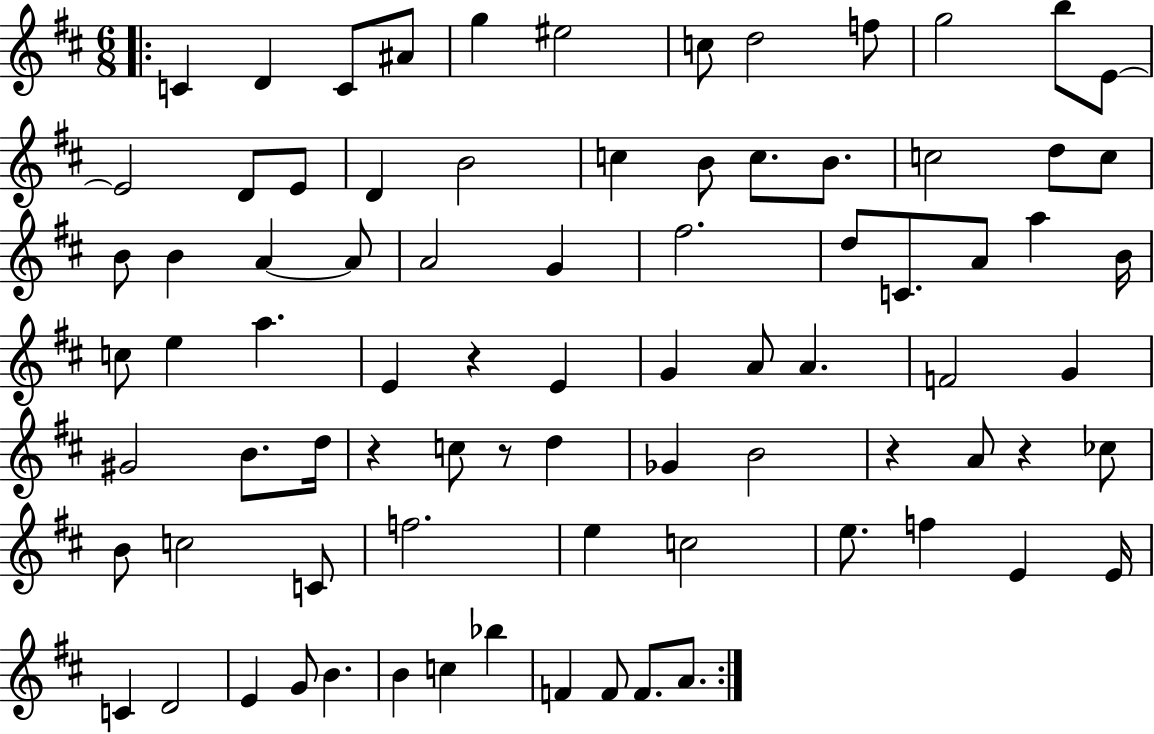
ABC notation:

X:1
T:
M:6/8
L:1/8
K:D
|: =C2 D2 =C ^A | g2 ^e4 | =c d4 =f | g4 b E- |
E4 D E | D2 B4 | =c2 B =c3/2 B3/2 | =c4 d =c |
B B2 A2- A | A4 G2 | f6 | d =C3/2 A a2 B/2 |
=c e2 a3 | E2 z2 E2 | G2 A A3 | =F4 G2 |
^G4 B3/2 d/2 | z2 =c z d2 | _G2 B4 | z2 A z2 _c |
B =c4 =C | =f6 | e2 =c4 | e3/2 =f2 E2 E/2 |
=C2 D4 | E2 G B3 | B2 =c2 _b2 | =F2 =F =F3/2 A3/2 :|